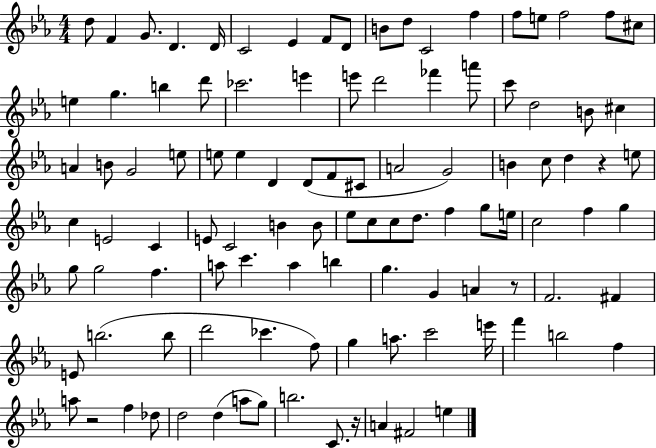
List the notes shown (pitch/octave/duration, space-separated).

D5/e F4/q G4/e. D4/q. D4/s C4/h Eb4/q F4/e D4/e B4/e D5/e C4/h F5/q F5/e E5/e F5/h F5/e C#5/e E5/q G5/q. B5/q D6/e Cb6/h. E6/q E6/e D6/h Fb6/q A6/e C6/e D5/h B4/e C#5/q A4/q B4/e G4/h E5/e E5/e E5/q D4/q D4/e F4/e C#4/e A4/h G4/h B4/q C5/e D5/q R/q E5/e C5/q E4/h C4/q E4/e C4/h B4/q B4/e Eb5/e C5/e C5/e D5/e. F5/q G5/e E5/s C5/h F5/q G5/q G5/e G5/h F5/q. A5/e C6/q. A5/q B5/q G5/q. G4/q A4/q R/e F4/h. F#4/q E4/e B5/h. B5/e D6/h Cb6/q. F5/e G5/q A5/e. C6/h E6/s F6/q B5/h F5/q A5/e R/h F5/q Db5/e D5/h D5/q A5/e G5/e B5/h. C4/e. R/s A4/q F#4/h E5/q